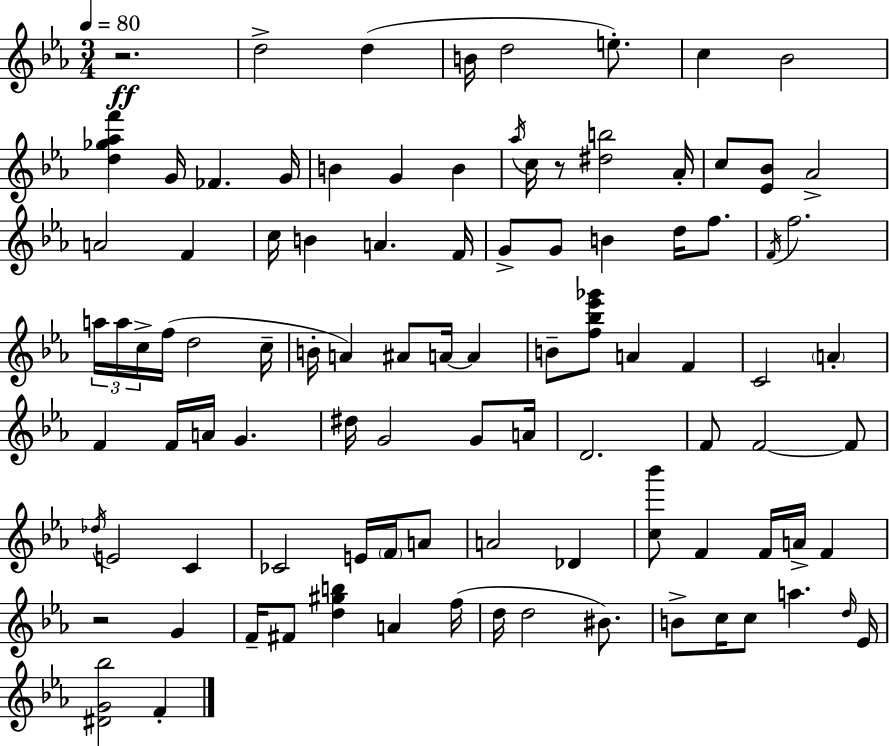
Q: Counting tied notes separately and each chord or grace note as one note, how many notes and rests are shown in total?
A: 97